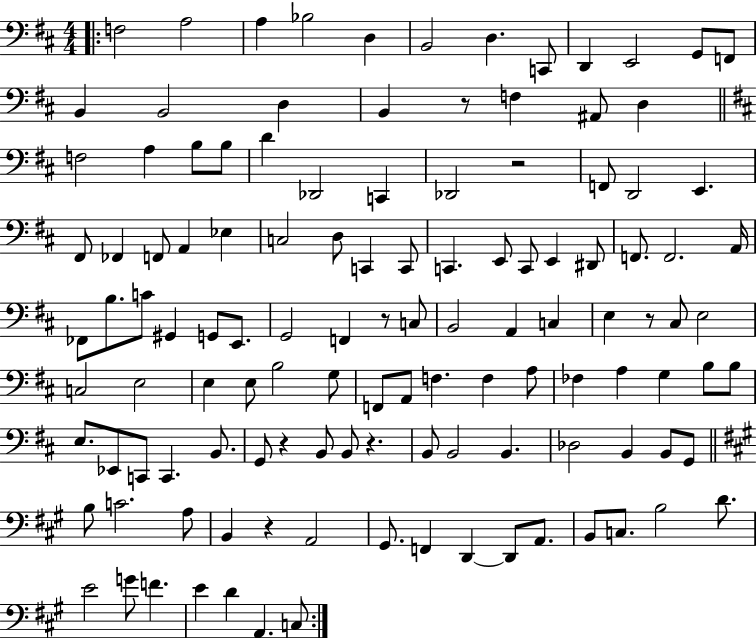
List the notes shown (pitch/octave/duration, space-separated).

F3/h A3/h A3/q Bb3/h D3/q B2/h D3/q. C2/e D2/q E2/h G2/e F2/e B2/q B2/h D3/q B2/q R/e F3/q A#2/e D3/q F3/h A3/q B3/e B3/e D4/q Db2/h C2/q Db2/h R/h F2/e D2/h E2/q. F#2/e Fb2/q F2/e A2/q Eb3/q C3/h D3/e C2/q C2/e C2/q. E2/e C2/e E2/q D#2/e F2/e. F2/h. A2/s Fb2/e B3/e. C4/e G#2/q G2/e E2/e. G2/h F2/q R/e C3/e B2/h A2/q C3/q E3/q R/e C#3/e E3/h C3/h E3/h E3/q E3/e B3/h G3/e F2/e A2/e F3/q. F3/q A3/e Fb3/q A3/q G3/q B3/e B3/e E3/e. Eb2/e C2/e C2/q. B2/e. G2/e R/q B2/e B2/e R/q. B2/e B2/h B2/q. Db3/h B2/q B2/e G2/e B3/e C4/h. A3/e B2/q R/q A2/h G#2/e. F2/q D2/q D2/e A2/e. B2/e C3/e. B3/h D4/e. E4/h G4/e F4/q. E4/q D4/q A2/q. C3/e